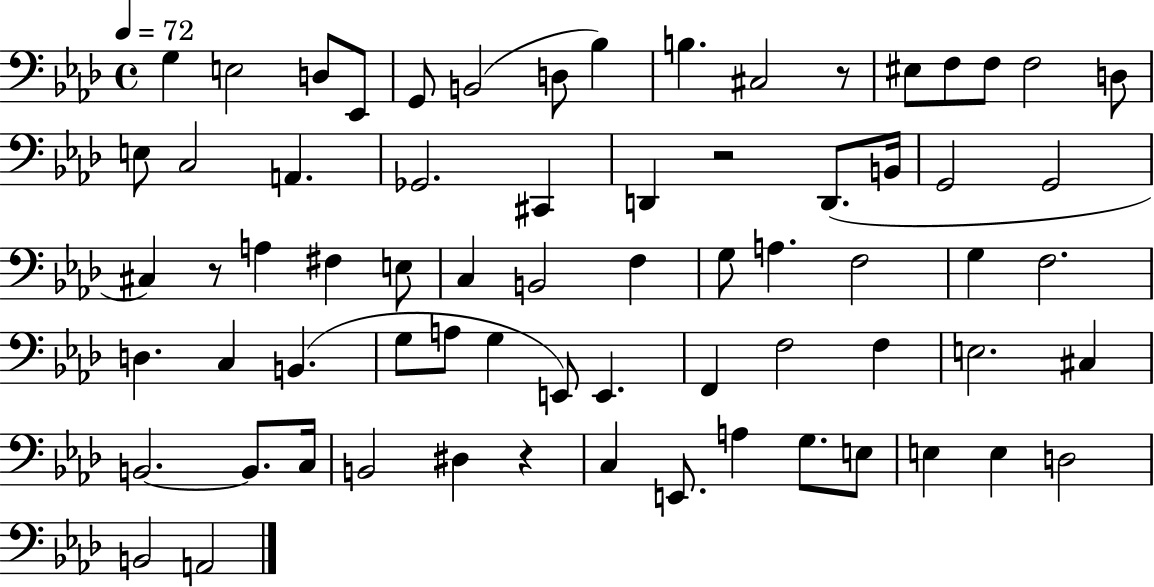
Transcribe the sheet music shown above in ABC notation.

X:1
T:
M:C
L:1/8
Q:1/4=72
K:Ab clef=bass
G,2 =E,4 =D, _E,, | G,, (=B,,4 =D, _B,2) | =B,3 ^C,4 z | ^E, F, F, F,4 =D, |
=E, C,4 =A,,3 | _G,,6 ^C,,2 | =D,,2 z4 (=D,,3/2 =B,,/2 | G,,4 G,,4 |
^C,2) z =A,2 ^F,2 =E, | C,2 =B,,4 F,2 | G, =A,3 F,4 | G,2 F,6 |
=D,3 C,2 (=B,,3 | G, =A, G,2 =E,,) =E,,3 | F,,2 F,4 F,2 | =E,6 ^C,2 |
=B,,6- =B,,3/2 C,/2 | =B,,4 ^D,2 z2 | C,2 =E,,3/2 =A,2 G,3/2 =E, | =E,2 =E,2 =D,4 |
=B,,4 =A,,4 |]